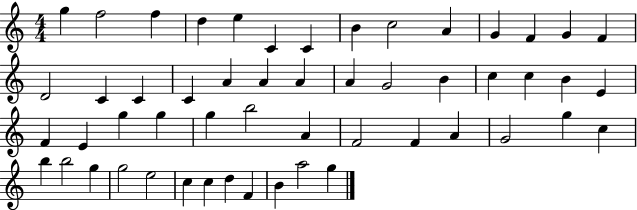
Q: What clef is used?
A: treble